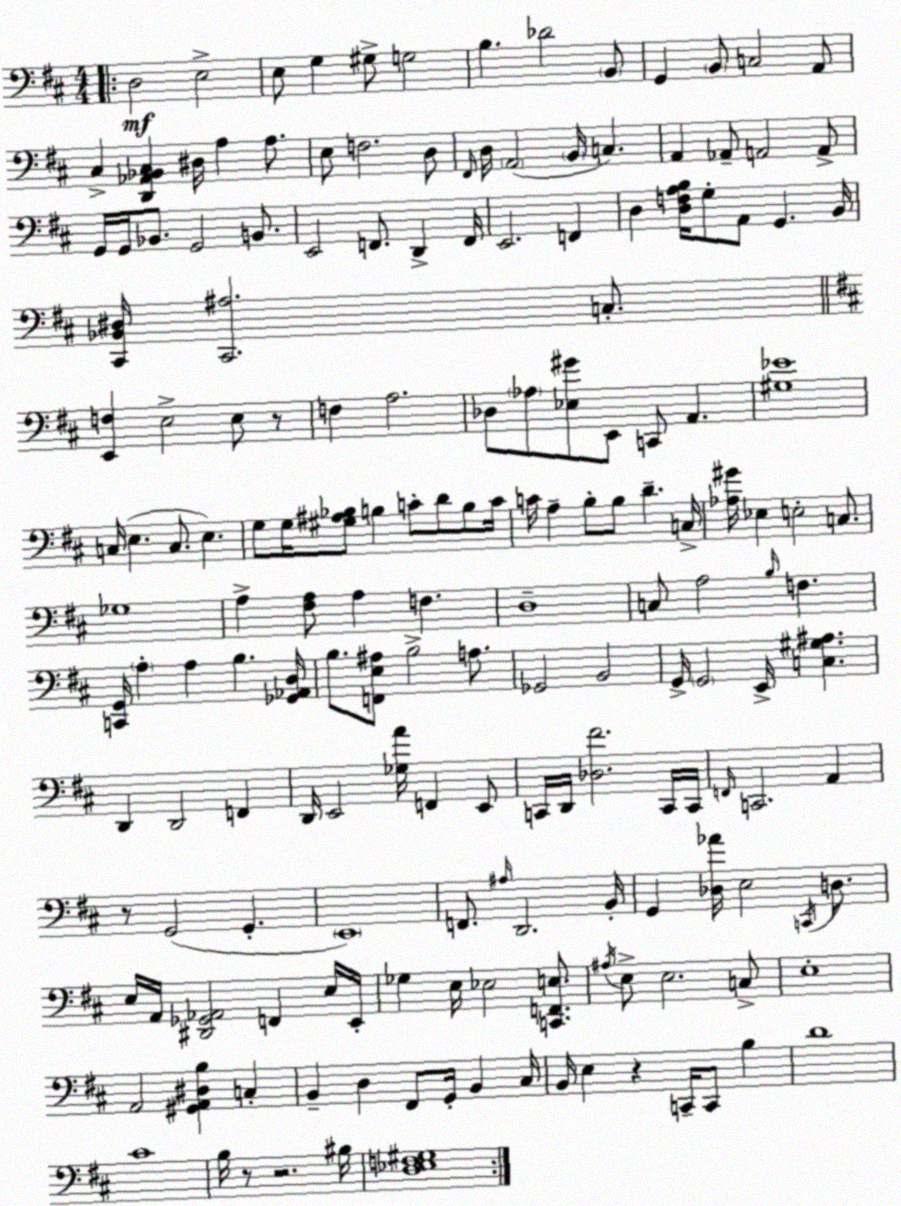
X:1
T:
M:4/4
L:1/8
K:D clef=bass
|: !mf!D,4 !accent!E,4 | E, G,2 !accent!^G, =G,4 | B,3 _D4 B,, | G,,2 B,, =C,4 A,, |
!accent!C,2 [D,,_A,,_B,,C,]2 ^D,/2 =A,2 =A,3/2 | E, =F,6 D, | {F,,/2} D,/2 (A,,4 B,,/2 =C,3) | A,,2 !tenuto!_A,, =A,,4 !accent!=A,, |
G,,/2 G,,/2 _B,,3/2 G,,4 =B,,3/2 | E,,4 =F,,3/2 !accent!D,,2 =F,,/2 | E,,6 =F,,2 | D,2 [D,=F,A,B,]/2 .G, A,, G,,3 B,,/2 |
[C,,_B,,^D,]/2 [C,,^A,]6 .=C,3/2 ||
K:D clef=bass
[E,,=F,]2 !accent!E,4 E, z | =F,2 A,6 | _D, _A, [_E,^G] =E,, =C,, =A,,3 | [^G,_E]8 |
(=C,/2 E,3 =C,3/2 E,3) | G, G,/2 [^G,^A,_B,] =B,2 .=C D =B, =C/2 | =C/2 !tenuto!A,2 .B, B, !tenuto!D3 !accent!=C,/2 | [_A,^G]/2 _E,2 .=E,4 =C,3/2 |
_G,8 | !accent!A,2 [F,A,] A,2 =F,3 | !tenuto!D,8 | =C, A,4 {B,/2} =F,3 |
[=C,,G,,]/2 .A,2 A,2 B,3 [_G,,_A,,D,]/2 | B,3/2 [=F,,E,^A,] !accent!B,4 =A,3/2 | _G,,4 B,,4 | !accent!G,,/2 G,,4 !accent!E,,/2 [=C,^G,^A,]3 |
D,,2 D,,4 =F,,2 | D,,/2 E,,4 [_G,A]/2 =F,,2 E,, | =C,,/2 D,,/2 [_D,F]6 =C,,/2 =C,,/2 | {=F,,/2} =C,,6 A,,2 |
z (G,,4 .G,,3 | E,,8) | =F,,3/2 {^A,/2} D,,6 .B,,/2 | G,,2 [_D,_A]/2 E,4 {/=C,,/2} =D,3/2 |
E,/2 A,,/2 [^D,,_G,,_A,,]4 =F,,2 E,/2 .E,,/2 | _G,2 E,/2 _E,4 [=C,,=F,,=E,]3/2 | {/^A,/2} !accent!E, E,6 !accent!=C, | .E,8 |
A,,4 [^G,,A,,^D,B,]2 .=C,2 | !tenuto!B,,2 D,2 F,, .G,,/2 B,,2 C,/2 | B,,/2 E,2 z2 !tenuto!=C,,/2 =C,, B,2 | D8 |
C8 | B,/2 z z6 ^B,/2 | [D,_E,=F,^G,]8 :|